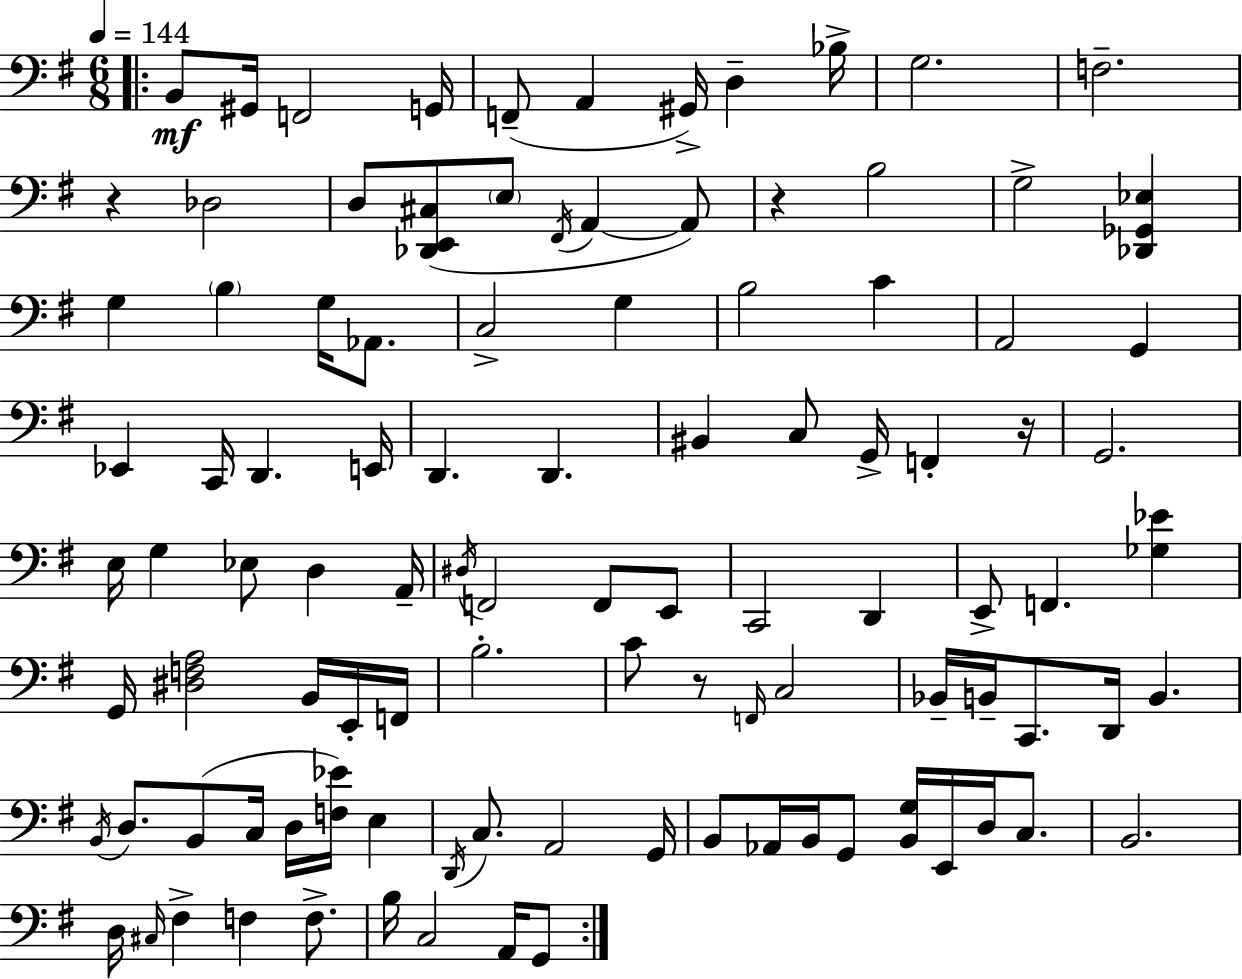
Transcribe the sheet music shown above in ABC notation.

X:1
T:
M:6/8
L:1/8
Q:1/4=144
K:G clef=bass
|: !mf!B,, ^G,,/2 =F,,4 =G,,/2 | (!tenuto!=F,, A,,2 !accent!^G,,/2) !tenuto!D,2 !accent!_B,/2 | G,6 | !tenuto!=F,6 |
z2 _D,4 | D, ([_D,,E,,^C,] E, {/F,,/2} A,,2- A,,) | z2 B,4 | !accent!G,4 [_D,,_G,,_E,]2 |
G,2 B,2 G,/2 _A,,3/2 | !accent!C,4 G,2 | B,4 C2 | A,,4 G,,2 |
_E,,2 C,,/2 D,,3 =E,,/2 | D,,3 D,,3 | ^B,,2 C, !accent!G,,/2 .=F,,2 z/2 | G,,6 |
E,/2 G,2 _E, D,2 !tenuto!A,,/2 | {/^D,/2} =F,,4 =F,, E,, | C,,4 D,,2 | !accent!E,, =F,,3 [_G,_E]2 |
G,,/2 [^D,=F,A,]4 B,,/2 .E,,/2 =F,,/2 | .B,6 | C z {=F,,/2} C,4 | !tenuto!_B,,/2 !tenuto!=B,,/2 C,,3/2 D,,/2 =B,,3 |
{/B,,/2} D,3/2 (B,, C,/2 D,/2 [=F,_E]/2) =E,2 | {/D,,/2} C,3/2 A,,4 G,,/2 | B,, _A,,/2 B,,/2 G,, [B,,G,]/2 E,,/2 D,/2 C,3/2 | B,,6 |
D,/2 {^C,/2} !accent!F,2 =F,2 !accent!=F,3/2 | B,/2 C,4 A,,/2 G,, :|